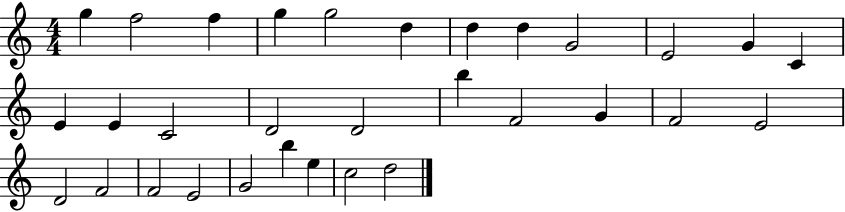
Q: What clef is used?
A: treble